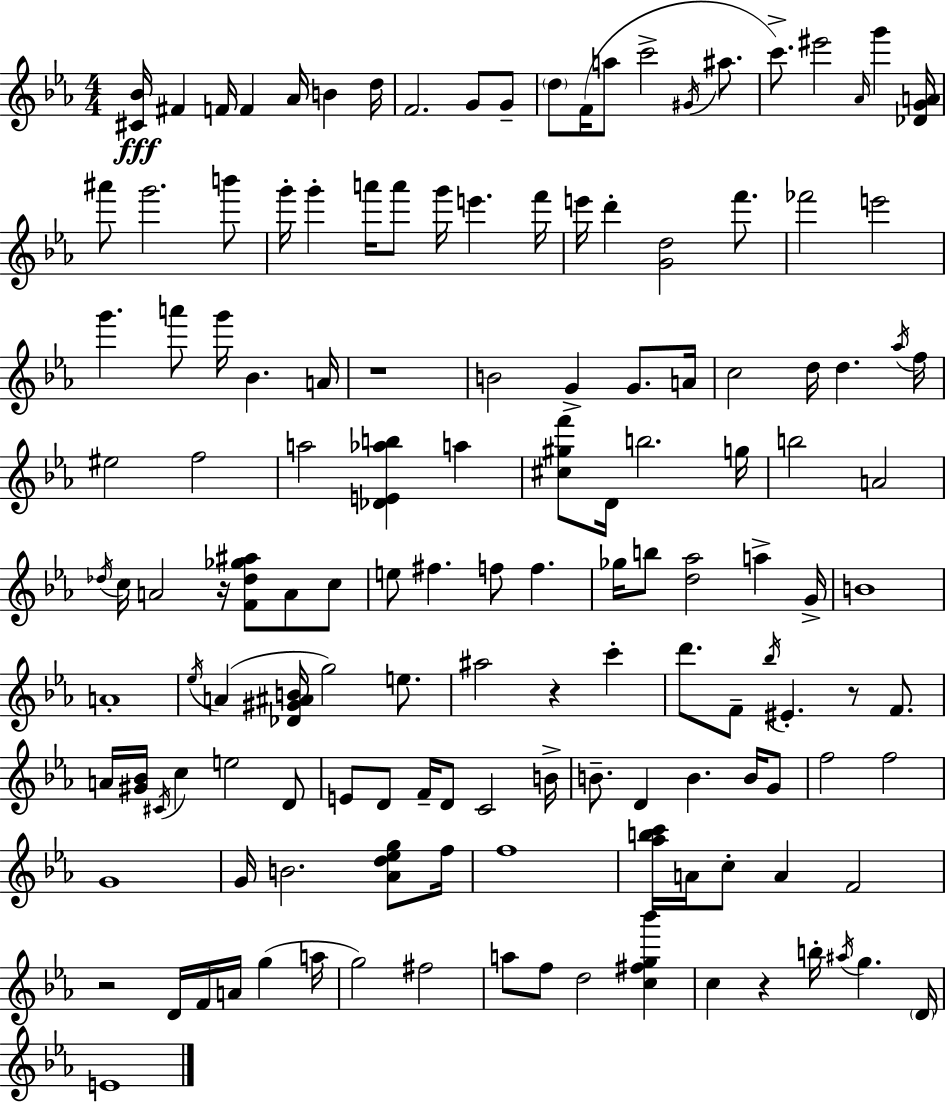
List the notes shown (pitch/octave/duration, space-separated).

[C#4,Bb4]/s F#4/q F4/s F4/q Ab4/s B4/q D5/s F4/h. G4/e G4/e D5/e F4/s A5/e C6/h {G#4/s} A#5/e. C6/e. E#6/h {Ab4/s} G6/q [Db4,G4,A4]/s A#6/e G6/h. B6/e G6/s G6/q A6/s A6/e G6/s E6/q. F6/s E6/s D6/q [G4,D5]/h F6/e. Fb6/h E6/h G6/q. A6/e G6/s Bb4/q. A4/s R/w B4/h G4/q G4/e. A4/s C5/h D5/s D5/q. {Ab5/s} F5/s E#5/h F5/h A5/h [Db4,E4,Ab5,B5]/q A5/q [C#5,G#5,F6]/e D4/s B5/h. G5/s B5/h A4/h {Db5/s} C5/s A4/h R/s [F4,Db5,Gb5,A#5]/e A4/e C5/e E5/e F#5/q. F5/e F5/q. Gb5/s B5/e [D5,Ab5]/h A5/q G4/s B4/w A4/w {Eb5/s} A4/q [Db4,G#4,A#4,B4]/s G5/h E5/e. A#5/h R/q C6/q D6/e. F4/e {Bb5/s} E#4/q. R/e F4/e. A4/s [G#4,Bb4]/s {C#4/s} C5/q E5/h D4/e E4/e D4/e F4/s D4/e C4/h B4/s B4/e. D4/q B4/q. B4/s G4/e F5/h F5/h G4/w G4/s B4/h. [Ab4,D5,Eb5,G5]/e F5/s F5/w [Ab5,B5,C6]/s A4/s C5/e A4/q F4/h R/h D4/s F4/s A4/s G5/q A5/s G5/h F#5/h A5/e F5/e D5/h [C5,F#5,G5,Bb6]/q C5/q R/q B5/s {A#5/s} G5/q. D4/s E4/w